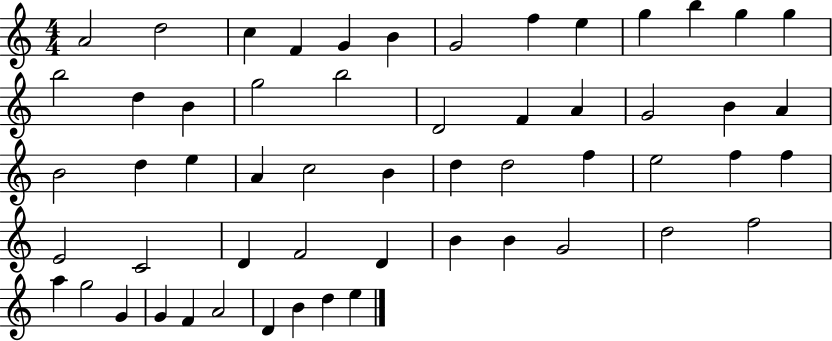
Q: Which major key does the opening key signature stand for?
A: C major